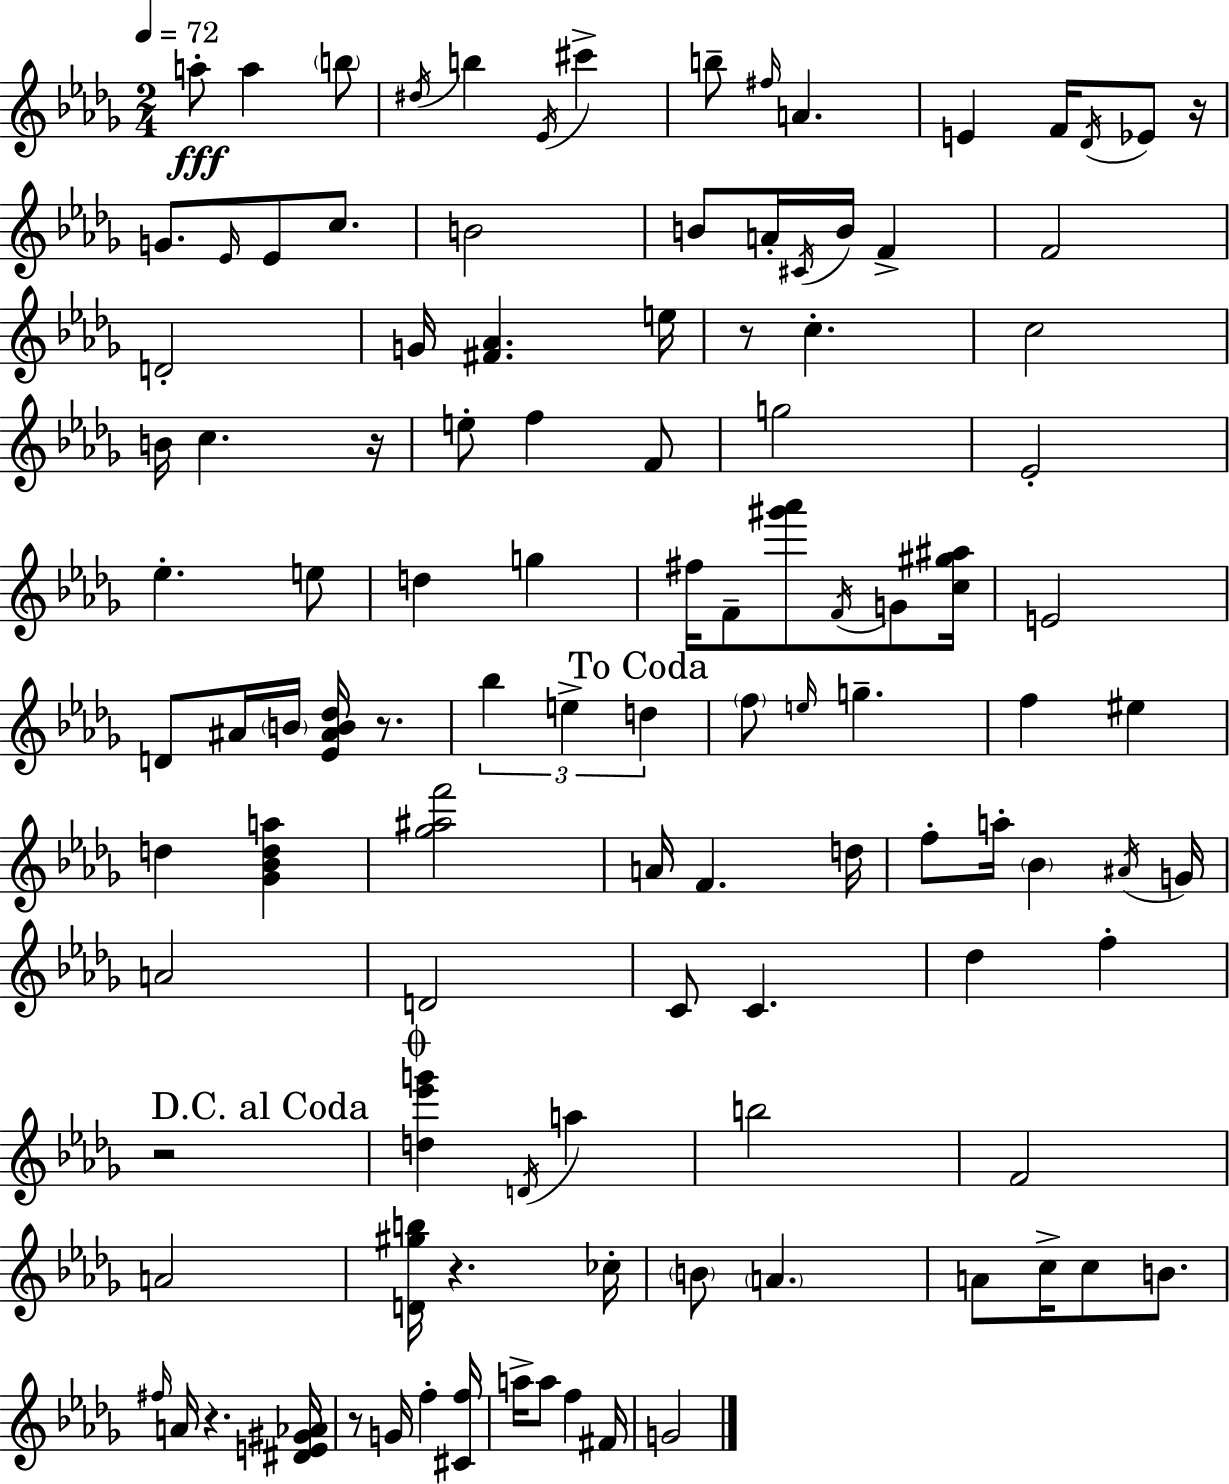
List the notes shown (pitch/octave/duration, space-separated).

A5/e A5/q B5/e {D#5/s} B5/q {Eb4/s} C#6/q B5/e {F#5/s} A4/q. E4/q F4/s {Db4/s} Eb4/e R/s G4/e. {Eb4/s} Eb4/e C5/e. B4/h B4/e A4/s {C#4/s} B4/s F4/q F4/h D4/h G4/s [F#4,Ab4]/q. E5/s R/e C5/q. C5/h B4/s C5/q. R/s E5/e F5/q F4/e G5/h Eb4/h Eb5/q. E5/e D5/q G5/q F#5/s F4/e [G#6,Ab6]/e {F4/s} G4/e [C5,G#5,A#5]/s E4/h D4/e A#4/s B4/s [Eb4,A#4,B4,Db5]/s R/e. 3(Bb5/q E5/q D5/q) F5/e {E5/s} G5/q. F5/q E#5/q D5/q [Gb4,Bb4,D5,A5]/q [Gb5,A#5,F6]/h A4/s F4/q. D5/s F5/e A5/s Bb4/q {A#4/s} G4/s A4/h D4/h C4/e C4/q. Db5/q F5/q R/h [D5,Eb6,G6]/q {D4/s} A5/q B5/h F4/h A4/h [D4,G#5,B5]/s R/q. Cb5/s B4/e A4/q. A4/e C5/s C5/e B4/e. {F#5/s} A4/s R/q. [D#4,E4,G#4,Ab4]/s R/e G4/s F5/q [C#4,F5]/s A5/s A5/e F5/q F#4/s G4/h